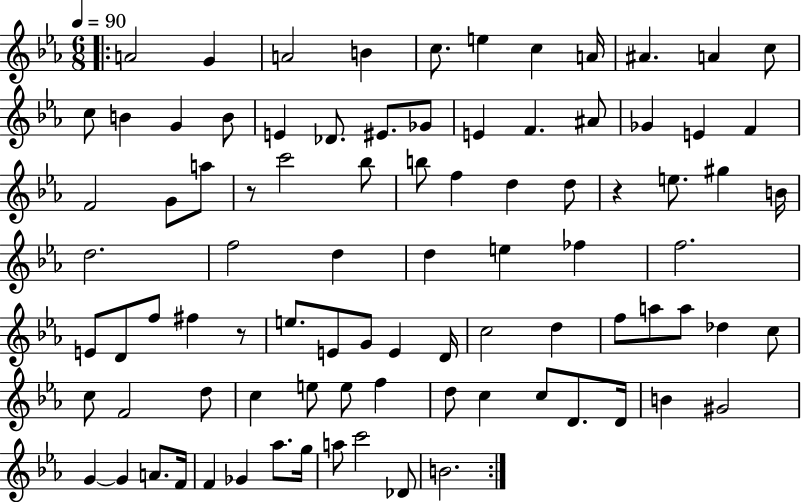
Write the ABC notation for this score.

X:1
T:
M:6/8
L:1/8
Q:1/4=90
K:Eb
|: =A4 G2 | =A4 =B2 | c3/2 =e2 c2 =A/2 | ^A3 =A2 c |
c =B2 G2 =B | =E2 _D3/2 ^E3/2 _G | =E2 F3 ^A | _G2 =E2 F2 |
F4 G =a | z c'4 b | =b f2 d2 d | z2 =e3/2 ^g2 =B/2 |
d6 | f4 d2 | d2 =e2 _f2 | f6 |
=E D f ^f2 z | =e3/2 =E G =E2 D/2 | c4 d2 | f =a =a _d2 c |
c F4 d | c2 =e =e f2 | d c2 c D3/2 D/2 | =B2 ^G4 |
G2- G2 =A3/2 F/2 | F2 _G2 a3/2 =g/2 | =a c'4 _D | =B6 :|